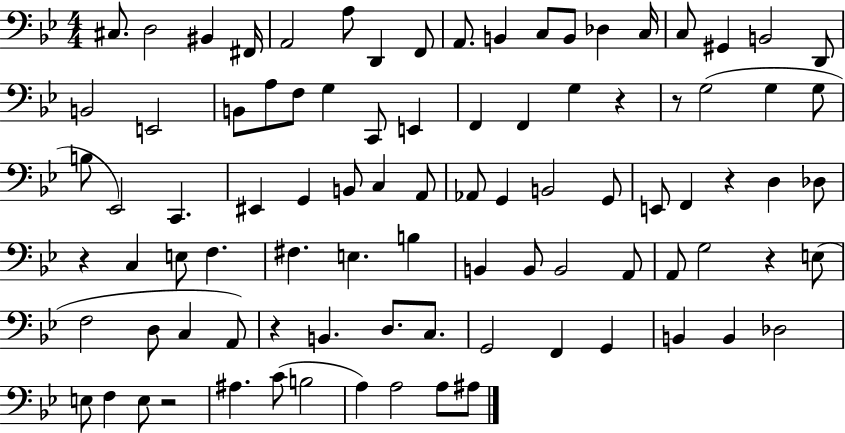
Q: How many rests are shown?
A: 7